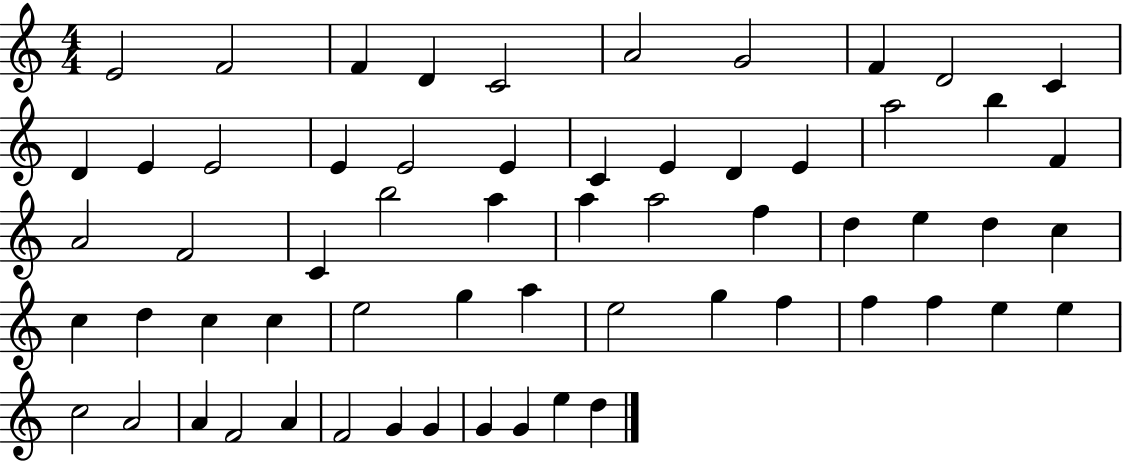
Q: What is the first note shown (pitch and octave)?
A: E4